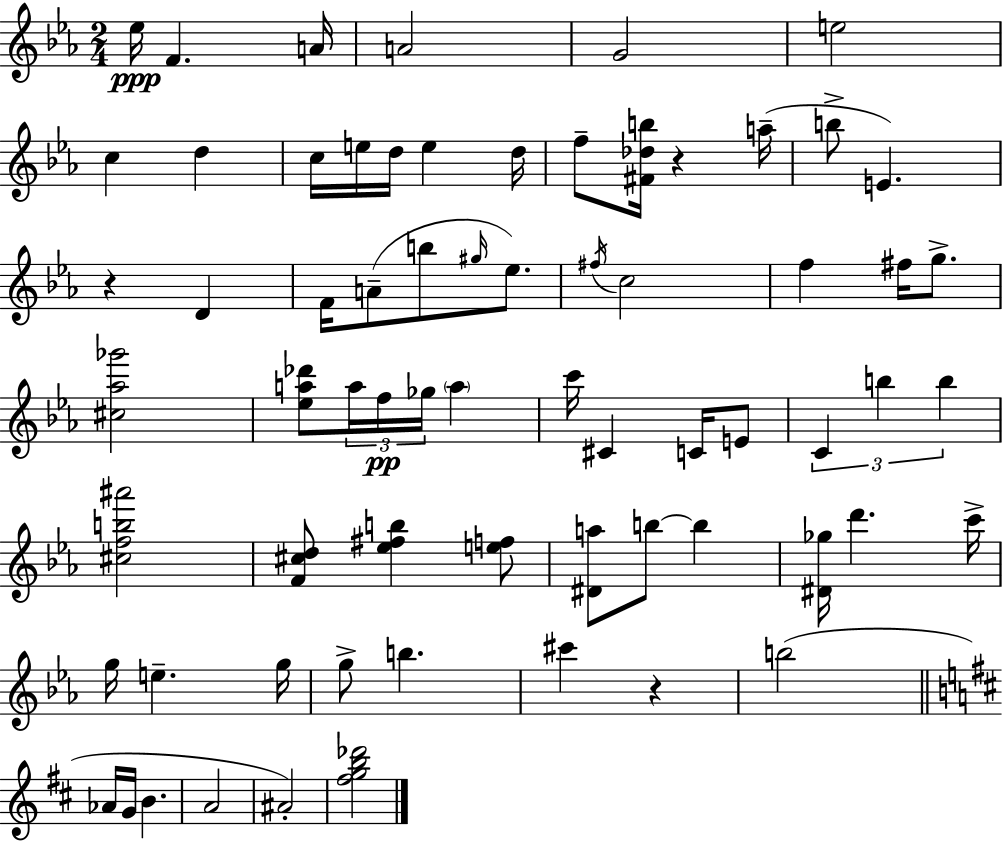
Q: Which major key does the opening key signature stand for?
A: Eb major